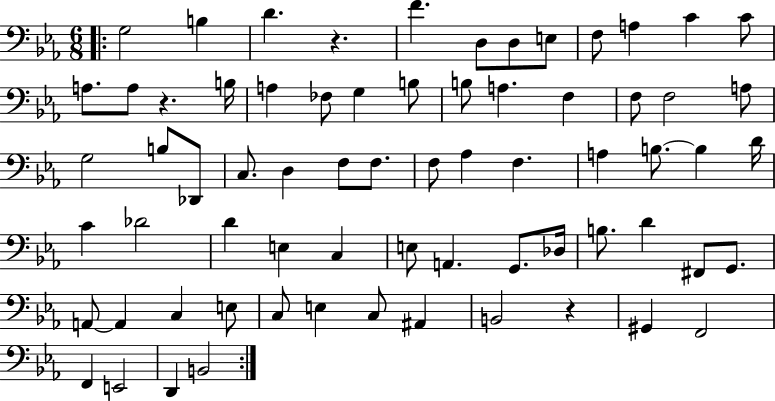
X:1
T:
M:6/8
L:1/8
K:Eb clef=bass
|: G,4 =B,2 | D3 z3 | F3 D, D, =E, | F, =A,2 C2 C |
=A,3/2 =A, z3 =B,/2 | =A,2 _F, G,2 =B, | =B, =A,3 F,2 | F, F,4 =A, |
G,4 =B, _D,, | C,3/2 D,2 F, F,3/2 | F, A,2 F,3 | =A,2 =B,3/2- =B,2 D/2 |
C2 _D4 | D2 =E,2 C,2 | =E, =A,,3 G,,3/2 _D,/2 | =B,3/2 D2 ^F,, G,,3/2 |
=A,,- =A,,2 C,2 =E, | C, =E,2 C, ^A,,2 | =B,,4 z2 | ^G,,2 F,,4 |
F,,2 =E,,4 | D,,2 =B,,4 :|